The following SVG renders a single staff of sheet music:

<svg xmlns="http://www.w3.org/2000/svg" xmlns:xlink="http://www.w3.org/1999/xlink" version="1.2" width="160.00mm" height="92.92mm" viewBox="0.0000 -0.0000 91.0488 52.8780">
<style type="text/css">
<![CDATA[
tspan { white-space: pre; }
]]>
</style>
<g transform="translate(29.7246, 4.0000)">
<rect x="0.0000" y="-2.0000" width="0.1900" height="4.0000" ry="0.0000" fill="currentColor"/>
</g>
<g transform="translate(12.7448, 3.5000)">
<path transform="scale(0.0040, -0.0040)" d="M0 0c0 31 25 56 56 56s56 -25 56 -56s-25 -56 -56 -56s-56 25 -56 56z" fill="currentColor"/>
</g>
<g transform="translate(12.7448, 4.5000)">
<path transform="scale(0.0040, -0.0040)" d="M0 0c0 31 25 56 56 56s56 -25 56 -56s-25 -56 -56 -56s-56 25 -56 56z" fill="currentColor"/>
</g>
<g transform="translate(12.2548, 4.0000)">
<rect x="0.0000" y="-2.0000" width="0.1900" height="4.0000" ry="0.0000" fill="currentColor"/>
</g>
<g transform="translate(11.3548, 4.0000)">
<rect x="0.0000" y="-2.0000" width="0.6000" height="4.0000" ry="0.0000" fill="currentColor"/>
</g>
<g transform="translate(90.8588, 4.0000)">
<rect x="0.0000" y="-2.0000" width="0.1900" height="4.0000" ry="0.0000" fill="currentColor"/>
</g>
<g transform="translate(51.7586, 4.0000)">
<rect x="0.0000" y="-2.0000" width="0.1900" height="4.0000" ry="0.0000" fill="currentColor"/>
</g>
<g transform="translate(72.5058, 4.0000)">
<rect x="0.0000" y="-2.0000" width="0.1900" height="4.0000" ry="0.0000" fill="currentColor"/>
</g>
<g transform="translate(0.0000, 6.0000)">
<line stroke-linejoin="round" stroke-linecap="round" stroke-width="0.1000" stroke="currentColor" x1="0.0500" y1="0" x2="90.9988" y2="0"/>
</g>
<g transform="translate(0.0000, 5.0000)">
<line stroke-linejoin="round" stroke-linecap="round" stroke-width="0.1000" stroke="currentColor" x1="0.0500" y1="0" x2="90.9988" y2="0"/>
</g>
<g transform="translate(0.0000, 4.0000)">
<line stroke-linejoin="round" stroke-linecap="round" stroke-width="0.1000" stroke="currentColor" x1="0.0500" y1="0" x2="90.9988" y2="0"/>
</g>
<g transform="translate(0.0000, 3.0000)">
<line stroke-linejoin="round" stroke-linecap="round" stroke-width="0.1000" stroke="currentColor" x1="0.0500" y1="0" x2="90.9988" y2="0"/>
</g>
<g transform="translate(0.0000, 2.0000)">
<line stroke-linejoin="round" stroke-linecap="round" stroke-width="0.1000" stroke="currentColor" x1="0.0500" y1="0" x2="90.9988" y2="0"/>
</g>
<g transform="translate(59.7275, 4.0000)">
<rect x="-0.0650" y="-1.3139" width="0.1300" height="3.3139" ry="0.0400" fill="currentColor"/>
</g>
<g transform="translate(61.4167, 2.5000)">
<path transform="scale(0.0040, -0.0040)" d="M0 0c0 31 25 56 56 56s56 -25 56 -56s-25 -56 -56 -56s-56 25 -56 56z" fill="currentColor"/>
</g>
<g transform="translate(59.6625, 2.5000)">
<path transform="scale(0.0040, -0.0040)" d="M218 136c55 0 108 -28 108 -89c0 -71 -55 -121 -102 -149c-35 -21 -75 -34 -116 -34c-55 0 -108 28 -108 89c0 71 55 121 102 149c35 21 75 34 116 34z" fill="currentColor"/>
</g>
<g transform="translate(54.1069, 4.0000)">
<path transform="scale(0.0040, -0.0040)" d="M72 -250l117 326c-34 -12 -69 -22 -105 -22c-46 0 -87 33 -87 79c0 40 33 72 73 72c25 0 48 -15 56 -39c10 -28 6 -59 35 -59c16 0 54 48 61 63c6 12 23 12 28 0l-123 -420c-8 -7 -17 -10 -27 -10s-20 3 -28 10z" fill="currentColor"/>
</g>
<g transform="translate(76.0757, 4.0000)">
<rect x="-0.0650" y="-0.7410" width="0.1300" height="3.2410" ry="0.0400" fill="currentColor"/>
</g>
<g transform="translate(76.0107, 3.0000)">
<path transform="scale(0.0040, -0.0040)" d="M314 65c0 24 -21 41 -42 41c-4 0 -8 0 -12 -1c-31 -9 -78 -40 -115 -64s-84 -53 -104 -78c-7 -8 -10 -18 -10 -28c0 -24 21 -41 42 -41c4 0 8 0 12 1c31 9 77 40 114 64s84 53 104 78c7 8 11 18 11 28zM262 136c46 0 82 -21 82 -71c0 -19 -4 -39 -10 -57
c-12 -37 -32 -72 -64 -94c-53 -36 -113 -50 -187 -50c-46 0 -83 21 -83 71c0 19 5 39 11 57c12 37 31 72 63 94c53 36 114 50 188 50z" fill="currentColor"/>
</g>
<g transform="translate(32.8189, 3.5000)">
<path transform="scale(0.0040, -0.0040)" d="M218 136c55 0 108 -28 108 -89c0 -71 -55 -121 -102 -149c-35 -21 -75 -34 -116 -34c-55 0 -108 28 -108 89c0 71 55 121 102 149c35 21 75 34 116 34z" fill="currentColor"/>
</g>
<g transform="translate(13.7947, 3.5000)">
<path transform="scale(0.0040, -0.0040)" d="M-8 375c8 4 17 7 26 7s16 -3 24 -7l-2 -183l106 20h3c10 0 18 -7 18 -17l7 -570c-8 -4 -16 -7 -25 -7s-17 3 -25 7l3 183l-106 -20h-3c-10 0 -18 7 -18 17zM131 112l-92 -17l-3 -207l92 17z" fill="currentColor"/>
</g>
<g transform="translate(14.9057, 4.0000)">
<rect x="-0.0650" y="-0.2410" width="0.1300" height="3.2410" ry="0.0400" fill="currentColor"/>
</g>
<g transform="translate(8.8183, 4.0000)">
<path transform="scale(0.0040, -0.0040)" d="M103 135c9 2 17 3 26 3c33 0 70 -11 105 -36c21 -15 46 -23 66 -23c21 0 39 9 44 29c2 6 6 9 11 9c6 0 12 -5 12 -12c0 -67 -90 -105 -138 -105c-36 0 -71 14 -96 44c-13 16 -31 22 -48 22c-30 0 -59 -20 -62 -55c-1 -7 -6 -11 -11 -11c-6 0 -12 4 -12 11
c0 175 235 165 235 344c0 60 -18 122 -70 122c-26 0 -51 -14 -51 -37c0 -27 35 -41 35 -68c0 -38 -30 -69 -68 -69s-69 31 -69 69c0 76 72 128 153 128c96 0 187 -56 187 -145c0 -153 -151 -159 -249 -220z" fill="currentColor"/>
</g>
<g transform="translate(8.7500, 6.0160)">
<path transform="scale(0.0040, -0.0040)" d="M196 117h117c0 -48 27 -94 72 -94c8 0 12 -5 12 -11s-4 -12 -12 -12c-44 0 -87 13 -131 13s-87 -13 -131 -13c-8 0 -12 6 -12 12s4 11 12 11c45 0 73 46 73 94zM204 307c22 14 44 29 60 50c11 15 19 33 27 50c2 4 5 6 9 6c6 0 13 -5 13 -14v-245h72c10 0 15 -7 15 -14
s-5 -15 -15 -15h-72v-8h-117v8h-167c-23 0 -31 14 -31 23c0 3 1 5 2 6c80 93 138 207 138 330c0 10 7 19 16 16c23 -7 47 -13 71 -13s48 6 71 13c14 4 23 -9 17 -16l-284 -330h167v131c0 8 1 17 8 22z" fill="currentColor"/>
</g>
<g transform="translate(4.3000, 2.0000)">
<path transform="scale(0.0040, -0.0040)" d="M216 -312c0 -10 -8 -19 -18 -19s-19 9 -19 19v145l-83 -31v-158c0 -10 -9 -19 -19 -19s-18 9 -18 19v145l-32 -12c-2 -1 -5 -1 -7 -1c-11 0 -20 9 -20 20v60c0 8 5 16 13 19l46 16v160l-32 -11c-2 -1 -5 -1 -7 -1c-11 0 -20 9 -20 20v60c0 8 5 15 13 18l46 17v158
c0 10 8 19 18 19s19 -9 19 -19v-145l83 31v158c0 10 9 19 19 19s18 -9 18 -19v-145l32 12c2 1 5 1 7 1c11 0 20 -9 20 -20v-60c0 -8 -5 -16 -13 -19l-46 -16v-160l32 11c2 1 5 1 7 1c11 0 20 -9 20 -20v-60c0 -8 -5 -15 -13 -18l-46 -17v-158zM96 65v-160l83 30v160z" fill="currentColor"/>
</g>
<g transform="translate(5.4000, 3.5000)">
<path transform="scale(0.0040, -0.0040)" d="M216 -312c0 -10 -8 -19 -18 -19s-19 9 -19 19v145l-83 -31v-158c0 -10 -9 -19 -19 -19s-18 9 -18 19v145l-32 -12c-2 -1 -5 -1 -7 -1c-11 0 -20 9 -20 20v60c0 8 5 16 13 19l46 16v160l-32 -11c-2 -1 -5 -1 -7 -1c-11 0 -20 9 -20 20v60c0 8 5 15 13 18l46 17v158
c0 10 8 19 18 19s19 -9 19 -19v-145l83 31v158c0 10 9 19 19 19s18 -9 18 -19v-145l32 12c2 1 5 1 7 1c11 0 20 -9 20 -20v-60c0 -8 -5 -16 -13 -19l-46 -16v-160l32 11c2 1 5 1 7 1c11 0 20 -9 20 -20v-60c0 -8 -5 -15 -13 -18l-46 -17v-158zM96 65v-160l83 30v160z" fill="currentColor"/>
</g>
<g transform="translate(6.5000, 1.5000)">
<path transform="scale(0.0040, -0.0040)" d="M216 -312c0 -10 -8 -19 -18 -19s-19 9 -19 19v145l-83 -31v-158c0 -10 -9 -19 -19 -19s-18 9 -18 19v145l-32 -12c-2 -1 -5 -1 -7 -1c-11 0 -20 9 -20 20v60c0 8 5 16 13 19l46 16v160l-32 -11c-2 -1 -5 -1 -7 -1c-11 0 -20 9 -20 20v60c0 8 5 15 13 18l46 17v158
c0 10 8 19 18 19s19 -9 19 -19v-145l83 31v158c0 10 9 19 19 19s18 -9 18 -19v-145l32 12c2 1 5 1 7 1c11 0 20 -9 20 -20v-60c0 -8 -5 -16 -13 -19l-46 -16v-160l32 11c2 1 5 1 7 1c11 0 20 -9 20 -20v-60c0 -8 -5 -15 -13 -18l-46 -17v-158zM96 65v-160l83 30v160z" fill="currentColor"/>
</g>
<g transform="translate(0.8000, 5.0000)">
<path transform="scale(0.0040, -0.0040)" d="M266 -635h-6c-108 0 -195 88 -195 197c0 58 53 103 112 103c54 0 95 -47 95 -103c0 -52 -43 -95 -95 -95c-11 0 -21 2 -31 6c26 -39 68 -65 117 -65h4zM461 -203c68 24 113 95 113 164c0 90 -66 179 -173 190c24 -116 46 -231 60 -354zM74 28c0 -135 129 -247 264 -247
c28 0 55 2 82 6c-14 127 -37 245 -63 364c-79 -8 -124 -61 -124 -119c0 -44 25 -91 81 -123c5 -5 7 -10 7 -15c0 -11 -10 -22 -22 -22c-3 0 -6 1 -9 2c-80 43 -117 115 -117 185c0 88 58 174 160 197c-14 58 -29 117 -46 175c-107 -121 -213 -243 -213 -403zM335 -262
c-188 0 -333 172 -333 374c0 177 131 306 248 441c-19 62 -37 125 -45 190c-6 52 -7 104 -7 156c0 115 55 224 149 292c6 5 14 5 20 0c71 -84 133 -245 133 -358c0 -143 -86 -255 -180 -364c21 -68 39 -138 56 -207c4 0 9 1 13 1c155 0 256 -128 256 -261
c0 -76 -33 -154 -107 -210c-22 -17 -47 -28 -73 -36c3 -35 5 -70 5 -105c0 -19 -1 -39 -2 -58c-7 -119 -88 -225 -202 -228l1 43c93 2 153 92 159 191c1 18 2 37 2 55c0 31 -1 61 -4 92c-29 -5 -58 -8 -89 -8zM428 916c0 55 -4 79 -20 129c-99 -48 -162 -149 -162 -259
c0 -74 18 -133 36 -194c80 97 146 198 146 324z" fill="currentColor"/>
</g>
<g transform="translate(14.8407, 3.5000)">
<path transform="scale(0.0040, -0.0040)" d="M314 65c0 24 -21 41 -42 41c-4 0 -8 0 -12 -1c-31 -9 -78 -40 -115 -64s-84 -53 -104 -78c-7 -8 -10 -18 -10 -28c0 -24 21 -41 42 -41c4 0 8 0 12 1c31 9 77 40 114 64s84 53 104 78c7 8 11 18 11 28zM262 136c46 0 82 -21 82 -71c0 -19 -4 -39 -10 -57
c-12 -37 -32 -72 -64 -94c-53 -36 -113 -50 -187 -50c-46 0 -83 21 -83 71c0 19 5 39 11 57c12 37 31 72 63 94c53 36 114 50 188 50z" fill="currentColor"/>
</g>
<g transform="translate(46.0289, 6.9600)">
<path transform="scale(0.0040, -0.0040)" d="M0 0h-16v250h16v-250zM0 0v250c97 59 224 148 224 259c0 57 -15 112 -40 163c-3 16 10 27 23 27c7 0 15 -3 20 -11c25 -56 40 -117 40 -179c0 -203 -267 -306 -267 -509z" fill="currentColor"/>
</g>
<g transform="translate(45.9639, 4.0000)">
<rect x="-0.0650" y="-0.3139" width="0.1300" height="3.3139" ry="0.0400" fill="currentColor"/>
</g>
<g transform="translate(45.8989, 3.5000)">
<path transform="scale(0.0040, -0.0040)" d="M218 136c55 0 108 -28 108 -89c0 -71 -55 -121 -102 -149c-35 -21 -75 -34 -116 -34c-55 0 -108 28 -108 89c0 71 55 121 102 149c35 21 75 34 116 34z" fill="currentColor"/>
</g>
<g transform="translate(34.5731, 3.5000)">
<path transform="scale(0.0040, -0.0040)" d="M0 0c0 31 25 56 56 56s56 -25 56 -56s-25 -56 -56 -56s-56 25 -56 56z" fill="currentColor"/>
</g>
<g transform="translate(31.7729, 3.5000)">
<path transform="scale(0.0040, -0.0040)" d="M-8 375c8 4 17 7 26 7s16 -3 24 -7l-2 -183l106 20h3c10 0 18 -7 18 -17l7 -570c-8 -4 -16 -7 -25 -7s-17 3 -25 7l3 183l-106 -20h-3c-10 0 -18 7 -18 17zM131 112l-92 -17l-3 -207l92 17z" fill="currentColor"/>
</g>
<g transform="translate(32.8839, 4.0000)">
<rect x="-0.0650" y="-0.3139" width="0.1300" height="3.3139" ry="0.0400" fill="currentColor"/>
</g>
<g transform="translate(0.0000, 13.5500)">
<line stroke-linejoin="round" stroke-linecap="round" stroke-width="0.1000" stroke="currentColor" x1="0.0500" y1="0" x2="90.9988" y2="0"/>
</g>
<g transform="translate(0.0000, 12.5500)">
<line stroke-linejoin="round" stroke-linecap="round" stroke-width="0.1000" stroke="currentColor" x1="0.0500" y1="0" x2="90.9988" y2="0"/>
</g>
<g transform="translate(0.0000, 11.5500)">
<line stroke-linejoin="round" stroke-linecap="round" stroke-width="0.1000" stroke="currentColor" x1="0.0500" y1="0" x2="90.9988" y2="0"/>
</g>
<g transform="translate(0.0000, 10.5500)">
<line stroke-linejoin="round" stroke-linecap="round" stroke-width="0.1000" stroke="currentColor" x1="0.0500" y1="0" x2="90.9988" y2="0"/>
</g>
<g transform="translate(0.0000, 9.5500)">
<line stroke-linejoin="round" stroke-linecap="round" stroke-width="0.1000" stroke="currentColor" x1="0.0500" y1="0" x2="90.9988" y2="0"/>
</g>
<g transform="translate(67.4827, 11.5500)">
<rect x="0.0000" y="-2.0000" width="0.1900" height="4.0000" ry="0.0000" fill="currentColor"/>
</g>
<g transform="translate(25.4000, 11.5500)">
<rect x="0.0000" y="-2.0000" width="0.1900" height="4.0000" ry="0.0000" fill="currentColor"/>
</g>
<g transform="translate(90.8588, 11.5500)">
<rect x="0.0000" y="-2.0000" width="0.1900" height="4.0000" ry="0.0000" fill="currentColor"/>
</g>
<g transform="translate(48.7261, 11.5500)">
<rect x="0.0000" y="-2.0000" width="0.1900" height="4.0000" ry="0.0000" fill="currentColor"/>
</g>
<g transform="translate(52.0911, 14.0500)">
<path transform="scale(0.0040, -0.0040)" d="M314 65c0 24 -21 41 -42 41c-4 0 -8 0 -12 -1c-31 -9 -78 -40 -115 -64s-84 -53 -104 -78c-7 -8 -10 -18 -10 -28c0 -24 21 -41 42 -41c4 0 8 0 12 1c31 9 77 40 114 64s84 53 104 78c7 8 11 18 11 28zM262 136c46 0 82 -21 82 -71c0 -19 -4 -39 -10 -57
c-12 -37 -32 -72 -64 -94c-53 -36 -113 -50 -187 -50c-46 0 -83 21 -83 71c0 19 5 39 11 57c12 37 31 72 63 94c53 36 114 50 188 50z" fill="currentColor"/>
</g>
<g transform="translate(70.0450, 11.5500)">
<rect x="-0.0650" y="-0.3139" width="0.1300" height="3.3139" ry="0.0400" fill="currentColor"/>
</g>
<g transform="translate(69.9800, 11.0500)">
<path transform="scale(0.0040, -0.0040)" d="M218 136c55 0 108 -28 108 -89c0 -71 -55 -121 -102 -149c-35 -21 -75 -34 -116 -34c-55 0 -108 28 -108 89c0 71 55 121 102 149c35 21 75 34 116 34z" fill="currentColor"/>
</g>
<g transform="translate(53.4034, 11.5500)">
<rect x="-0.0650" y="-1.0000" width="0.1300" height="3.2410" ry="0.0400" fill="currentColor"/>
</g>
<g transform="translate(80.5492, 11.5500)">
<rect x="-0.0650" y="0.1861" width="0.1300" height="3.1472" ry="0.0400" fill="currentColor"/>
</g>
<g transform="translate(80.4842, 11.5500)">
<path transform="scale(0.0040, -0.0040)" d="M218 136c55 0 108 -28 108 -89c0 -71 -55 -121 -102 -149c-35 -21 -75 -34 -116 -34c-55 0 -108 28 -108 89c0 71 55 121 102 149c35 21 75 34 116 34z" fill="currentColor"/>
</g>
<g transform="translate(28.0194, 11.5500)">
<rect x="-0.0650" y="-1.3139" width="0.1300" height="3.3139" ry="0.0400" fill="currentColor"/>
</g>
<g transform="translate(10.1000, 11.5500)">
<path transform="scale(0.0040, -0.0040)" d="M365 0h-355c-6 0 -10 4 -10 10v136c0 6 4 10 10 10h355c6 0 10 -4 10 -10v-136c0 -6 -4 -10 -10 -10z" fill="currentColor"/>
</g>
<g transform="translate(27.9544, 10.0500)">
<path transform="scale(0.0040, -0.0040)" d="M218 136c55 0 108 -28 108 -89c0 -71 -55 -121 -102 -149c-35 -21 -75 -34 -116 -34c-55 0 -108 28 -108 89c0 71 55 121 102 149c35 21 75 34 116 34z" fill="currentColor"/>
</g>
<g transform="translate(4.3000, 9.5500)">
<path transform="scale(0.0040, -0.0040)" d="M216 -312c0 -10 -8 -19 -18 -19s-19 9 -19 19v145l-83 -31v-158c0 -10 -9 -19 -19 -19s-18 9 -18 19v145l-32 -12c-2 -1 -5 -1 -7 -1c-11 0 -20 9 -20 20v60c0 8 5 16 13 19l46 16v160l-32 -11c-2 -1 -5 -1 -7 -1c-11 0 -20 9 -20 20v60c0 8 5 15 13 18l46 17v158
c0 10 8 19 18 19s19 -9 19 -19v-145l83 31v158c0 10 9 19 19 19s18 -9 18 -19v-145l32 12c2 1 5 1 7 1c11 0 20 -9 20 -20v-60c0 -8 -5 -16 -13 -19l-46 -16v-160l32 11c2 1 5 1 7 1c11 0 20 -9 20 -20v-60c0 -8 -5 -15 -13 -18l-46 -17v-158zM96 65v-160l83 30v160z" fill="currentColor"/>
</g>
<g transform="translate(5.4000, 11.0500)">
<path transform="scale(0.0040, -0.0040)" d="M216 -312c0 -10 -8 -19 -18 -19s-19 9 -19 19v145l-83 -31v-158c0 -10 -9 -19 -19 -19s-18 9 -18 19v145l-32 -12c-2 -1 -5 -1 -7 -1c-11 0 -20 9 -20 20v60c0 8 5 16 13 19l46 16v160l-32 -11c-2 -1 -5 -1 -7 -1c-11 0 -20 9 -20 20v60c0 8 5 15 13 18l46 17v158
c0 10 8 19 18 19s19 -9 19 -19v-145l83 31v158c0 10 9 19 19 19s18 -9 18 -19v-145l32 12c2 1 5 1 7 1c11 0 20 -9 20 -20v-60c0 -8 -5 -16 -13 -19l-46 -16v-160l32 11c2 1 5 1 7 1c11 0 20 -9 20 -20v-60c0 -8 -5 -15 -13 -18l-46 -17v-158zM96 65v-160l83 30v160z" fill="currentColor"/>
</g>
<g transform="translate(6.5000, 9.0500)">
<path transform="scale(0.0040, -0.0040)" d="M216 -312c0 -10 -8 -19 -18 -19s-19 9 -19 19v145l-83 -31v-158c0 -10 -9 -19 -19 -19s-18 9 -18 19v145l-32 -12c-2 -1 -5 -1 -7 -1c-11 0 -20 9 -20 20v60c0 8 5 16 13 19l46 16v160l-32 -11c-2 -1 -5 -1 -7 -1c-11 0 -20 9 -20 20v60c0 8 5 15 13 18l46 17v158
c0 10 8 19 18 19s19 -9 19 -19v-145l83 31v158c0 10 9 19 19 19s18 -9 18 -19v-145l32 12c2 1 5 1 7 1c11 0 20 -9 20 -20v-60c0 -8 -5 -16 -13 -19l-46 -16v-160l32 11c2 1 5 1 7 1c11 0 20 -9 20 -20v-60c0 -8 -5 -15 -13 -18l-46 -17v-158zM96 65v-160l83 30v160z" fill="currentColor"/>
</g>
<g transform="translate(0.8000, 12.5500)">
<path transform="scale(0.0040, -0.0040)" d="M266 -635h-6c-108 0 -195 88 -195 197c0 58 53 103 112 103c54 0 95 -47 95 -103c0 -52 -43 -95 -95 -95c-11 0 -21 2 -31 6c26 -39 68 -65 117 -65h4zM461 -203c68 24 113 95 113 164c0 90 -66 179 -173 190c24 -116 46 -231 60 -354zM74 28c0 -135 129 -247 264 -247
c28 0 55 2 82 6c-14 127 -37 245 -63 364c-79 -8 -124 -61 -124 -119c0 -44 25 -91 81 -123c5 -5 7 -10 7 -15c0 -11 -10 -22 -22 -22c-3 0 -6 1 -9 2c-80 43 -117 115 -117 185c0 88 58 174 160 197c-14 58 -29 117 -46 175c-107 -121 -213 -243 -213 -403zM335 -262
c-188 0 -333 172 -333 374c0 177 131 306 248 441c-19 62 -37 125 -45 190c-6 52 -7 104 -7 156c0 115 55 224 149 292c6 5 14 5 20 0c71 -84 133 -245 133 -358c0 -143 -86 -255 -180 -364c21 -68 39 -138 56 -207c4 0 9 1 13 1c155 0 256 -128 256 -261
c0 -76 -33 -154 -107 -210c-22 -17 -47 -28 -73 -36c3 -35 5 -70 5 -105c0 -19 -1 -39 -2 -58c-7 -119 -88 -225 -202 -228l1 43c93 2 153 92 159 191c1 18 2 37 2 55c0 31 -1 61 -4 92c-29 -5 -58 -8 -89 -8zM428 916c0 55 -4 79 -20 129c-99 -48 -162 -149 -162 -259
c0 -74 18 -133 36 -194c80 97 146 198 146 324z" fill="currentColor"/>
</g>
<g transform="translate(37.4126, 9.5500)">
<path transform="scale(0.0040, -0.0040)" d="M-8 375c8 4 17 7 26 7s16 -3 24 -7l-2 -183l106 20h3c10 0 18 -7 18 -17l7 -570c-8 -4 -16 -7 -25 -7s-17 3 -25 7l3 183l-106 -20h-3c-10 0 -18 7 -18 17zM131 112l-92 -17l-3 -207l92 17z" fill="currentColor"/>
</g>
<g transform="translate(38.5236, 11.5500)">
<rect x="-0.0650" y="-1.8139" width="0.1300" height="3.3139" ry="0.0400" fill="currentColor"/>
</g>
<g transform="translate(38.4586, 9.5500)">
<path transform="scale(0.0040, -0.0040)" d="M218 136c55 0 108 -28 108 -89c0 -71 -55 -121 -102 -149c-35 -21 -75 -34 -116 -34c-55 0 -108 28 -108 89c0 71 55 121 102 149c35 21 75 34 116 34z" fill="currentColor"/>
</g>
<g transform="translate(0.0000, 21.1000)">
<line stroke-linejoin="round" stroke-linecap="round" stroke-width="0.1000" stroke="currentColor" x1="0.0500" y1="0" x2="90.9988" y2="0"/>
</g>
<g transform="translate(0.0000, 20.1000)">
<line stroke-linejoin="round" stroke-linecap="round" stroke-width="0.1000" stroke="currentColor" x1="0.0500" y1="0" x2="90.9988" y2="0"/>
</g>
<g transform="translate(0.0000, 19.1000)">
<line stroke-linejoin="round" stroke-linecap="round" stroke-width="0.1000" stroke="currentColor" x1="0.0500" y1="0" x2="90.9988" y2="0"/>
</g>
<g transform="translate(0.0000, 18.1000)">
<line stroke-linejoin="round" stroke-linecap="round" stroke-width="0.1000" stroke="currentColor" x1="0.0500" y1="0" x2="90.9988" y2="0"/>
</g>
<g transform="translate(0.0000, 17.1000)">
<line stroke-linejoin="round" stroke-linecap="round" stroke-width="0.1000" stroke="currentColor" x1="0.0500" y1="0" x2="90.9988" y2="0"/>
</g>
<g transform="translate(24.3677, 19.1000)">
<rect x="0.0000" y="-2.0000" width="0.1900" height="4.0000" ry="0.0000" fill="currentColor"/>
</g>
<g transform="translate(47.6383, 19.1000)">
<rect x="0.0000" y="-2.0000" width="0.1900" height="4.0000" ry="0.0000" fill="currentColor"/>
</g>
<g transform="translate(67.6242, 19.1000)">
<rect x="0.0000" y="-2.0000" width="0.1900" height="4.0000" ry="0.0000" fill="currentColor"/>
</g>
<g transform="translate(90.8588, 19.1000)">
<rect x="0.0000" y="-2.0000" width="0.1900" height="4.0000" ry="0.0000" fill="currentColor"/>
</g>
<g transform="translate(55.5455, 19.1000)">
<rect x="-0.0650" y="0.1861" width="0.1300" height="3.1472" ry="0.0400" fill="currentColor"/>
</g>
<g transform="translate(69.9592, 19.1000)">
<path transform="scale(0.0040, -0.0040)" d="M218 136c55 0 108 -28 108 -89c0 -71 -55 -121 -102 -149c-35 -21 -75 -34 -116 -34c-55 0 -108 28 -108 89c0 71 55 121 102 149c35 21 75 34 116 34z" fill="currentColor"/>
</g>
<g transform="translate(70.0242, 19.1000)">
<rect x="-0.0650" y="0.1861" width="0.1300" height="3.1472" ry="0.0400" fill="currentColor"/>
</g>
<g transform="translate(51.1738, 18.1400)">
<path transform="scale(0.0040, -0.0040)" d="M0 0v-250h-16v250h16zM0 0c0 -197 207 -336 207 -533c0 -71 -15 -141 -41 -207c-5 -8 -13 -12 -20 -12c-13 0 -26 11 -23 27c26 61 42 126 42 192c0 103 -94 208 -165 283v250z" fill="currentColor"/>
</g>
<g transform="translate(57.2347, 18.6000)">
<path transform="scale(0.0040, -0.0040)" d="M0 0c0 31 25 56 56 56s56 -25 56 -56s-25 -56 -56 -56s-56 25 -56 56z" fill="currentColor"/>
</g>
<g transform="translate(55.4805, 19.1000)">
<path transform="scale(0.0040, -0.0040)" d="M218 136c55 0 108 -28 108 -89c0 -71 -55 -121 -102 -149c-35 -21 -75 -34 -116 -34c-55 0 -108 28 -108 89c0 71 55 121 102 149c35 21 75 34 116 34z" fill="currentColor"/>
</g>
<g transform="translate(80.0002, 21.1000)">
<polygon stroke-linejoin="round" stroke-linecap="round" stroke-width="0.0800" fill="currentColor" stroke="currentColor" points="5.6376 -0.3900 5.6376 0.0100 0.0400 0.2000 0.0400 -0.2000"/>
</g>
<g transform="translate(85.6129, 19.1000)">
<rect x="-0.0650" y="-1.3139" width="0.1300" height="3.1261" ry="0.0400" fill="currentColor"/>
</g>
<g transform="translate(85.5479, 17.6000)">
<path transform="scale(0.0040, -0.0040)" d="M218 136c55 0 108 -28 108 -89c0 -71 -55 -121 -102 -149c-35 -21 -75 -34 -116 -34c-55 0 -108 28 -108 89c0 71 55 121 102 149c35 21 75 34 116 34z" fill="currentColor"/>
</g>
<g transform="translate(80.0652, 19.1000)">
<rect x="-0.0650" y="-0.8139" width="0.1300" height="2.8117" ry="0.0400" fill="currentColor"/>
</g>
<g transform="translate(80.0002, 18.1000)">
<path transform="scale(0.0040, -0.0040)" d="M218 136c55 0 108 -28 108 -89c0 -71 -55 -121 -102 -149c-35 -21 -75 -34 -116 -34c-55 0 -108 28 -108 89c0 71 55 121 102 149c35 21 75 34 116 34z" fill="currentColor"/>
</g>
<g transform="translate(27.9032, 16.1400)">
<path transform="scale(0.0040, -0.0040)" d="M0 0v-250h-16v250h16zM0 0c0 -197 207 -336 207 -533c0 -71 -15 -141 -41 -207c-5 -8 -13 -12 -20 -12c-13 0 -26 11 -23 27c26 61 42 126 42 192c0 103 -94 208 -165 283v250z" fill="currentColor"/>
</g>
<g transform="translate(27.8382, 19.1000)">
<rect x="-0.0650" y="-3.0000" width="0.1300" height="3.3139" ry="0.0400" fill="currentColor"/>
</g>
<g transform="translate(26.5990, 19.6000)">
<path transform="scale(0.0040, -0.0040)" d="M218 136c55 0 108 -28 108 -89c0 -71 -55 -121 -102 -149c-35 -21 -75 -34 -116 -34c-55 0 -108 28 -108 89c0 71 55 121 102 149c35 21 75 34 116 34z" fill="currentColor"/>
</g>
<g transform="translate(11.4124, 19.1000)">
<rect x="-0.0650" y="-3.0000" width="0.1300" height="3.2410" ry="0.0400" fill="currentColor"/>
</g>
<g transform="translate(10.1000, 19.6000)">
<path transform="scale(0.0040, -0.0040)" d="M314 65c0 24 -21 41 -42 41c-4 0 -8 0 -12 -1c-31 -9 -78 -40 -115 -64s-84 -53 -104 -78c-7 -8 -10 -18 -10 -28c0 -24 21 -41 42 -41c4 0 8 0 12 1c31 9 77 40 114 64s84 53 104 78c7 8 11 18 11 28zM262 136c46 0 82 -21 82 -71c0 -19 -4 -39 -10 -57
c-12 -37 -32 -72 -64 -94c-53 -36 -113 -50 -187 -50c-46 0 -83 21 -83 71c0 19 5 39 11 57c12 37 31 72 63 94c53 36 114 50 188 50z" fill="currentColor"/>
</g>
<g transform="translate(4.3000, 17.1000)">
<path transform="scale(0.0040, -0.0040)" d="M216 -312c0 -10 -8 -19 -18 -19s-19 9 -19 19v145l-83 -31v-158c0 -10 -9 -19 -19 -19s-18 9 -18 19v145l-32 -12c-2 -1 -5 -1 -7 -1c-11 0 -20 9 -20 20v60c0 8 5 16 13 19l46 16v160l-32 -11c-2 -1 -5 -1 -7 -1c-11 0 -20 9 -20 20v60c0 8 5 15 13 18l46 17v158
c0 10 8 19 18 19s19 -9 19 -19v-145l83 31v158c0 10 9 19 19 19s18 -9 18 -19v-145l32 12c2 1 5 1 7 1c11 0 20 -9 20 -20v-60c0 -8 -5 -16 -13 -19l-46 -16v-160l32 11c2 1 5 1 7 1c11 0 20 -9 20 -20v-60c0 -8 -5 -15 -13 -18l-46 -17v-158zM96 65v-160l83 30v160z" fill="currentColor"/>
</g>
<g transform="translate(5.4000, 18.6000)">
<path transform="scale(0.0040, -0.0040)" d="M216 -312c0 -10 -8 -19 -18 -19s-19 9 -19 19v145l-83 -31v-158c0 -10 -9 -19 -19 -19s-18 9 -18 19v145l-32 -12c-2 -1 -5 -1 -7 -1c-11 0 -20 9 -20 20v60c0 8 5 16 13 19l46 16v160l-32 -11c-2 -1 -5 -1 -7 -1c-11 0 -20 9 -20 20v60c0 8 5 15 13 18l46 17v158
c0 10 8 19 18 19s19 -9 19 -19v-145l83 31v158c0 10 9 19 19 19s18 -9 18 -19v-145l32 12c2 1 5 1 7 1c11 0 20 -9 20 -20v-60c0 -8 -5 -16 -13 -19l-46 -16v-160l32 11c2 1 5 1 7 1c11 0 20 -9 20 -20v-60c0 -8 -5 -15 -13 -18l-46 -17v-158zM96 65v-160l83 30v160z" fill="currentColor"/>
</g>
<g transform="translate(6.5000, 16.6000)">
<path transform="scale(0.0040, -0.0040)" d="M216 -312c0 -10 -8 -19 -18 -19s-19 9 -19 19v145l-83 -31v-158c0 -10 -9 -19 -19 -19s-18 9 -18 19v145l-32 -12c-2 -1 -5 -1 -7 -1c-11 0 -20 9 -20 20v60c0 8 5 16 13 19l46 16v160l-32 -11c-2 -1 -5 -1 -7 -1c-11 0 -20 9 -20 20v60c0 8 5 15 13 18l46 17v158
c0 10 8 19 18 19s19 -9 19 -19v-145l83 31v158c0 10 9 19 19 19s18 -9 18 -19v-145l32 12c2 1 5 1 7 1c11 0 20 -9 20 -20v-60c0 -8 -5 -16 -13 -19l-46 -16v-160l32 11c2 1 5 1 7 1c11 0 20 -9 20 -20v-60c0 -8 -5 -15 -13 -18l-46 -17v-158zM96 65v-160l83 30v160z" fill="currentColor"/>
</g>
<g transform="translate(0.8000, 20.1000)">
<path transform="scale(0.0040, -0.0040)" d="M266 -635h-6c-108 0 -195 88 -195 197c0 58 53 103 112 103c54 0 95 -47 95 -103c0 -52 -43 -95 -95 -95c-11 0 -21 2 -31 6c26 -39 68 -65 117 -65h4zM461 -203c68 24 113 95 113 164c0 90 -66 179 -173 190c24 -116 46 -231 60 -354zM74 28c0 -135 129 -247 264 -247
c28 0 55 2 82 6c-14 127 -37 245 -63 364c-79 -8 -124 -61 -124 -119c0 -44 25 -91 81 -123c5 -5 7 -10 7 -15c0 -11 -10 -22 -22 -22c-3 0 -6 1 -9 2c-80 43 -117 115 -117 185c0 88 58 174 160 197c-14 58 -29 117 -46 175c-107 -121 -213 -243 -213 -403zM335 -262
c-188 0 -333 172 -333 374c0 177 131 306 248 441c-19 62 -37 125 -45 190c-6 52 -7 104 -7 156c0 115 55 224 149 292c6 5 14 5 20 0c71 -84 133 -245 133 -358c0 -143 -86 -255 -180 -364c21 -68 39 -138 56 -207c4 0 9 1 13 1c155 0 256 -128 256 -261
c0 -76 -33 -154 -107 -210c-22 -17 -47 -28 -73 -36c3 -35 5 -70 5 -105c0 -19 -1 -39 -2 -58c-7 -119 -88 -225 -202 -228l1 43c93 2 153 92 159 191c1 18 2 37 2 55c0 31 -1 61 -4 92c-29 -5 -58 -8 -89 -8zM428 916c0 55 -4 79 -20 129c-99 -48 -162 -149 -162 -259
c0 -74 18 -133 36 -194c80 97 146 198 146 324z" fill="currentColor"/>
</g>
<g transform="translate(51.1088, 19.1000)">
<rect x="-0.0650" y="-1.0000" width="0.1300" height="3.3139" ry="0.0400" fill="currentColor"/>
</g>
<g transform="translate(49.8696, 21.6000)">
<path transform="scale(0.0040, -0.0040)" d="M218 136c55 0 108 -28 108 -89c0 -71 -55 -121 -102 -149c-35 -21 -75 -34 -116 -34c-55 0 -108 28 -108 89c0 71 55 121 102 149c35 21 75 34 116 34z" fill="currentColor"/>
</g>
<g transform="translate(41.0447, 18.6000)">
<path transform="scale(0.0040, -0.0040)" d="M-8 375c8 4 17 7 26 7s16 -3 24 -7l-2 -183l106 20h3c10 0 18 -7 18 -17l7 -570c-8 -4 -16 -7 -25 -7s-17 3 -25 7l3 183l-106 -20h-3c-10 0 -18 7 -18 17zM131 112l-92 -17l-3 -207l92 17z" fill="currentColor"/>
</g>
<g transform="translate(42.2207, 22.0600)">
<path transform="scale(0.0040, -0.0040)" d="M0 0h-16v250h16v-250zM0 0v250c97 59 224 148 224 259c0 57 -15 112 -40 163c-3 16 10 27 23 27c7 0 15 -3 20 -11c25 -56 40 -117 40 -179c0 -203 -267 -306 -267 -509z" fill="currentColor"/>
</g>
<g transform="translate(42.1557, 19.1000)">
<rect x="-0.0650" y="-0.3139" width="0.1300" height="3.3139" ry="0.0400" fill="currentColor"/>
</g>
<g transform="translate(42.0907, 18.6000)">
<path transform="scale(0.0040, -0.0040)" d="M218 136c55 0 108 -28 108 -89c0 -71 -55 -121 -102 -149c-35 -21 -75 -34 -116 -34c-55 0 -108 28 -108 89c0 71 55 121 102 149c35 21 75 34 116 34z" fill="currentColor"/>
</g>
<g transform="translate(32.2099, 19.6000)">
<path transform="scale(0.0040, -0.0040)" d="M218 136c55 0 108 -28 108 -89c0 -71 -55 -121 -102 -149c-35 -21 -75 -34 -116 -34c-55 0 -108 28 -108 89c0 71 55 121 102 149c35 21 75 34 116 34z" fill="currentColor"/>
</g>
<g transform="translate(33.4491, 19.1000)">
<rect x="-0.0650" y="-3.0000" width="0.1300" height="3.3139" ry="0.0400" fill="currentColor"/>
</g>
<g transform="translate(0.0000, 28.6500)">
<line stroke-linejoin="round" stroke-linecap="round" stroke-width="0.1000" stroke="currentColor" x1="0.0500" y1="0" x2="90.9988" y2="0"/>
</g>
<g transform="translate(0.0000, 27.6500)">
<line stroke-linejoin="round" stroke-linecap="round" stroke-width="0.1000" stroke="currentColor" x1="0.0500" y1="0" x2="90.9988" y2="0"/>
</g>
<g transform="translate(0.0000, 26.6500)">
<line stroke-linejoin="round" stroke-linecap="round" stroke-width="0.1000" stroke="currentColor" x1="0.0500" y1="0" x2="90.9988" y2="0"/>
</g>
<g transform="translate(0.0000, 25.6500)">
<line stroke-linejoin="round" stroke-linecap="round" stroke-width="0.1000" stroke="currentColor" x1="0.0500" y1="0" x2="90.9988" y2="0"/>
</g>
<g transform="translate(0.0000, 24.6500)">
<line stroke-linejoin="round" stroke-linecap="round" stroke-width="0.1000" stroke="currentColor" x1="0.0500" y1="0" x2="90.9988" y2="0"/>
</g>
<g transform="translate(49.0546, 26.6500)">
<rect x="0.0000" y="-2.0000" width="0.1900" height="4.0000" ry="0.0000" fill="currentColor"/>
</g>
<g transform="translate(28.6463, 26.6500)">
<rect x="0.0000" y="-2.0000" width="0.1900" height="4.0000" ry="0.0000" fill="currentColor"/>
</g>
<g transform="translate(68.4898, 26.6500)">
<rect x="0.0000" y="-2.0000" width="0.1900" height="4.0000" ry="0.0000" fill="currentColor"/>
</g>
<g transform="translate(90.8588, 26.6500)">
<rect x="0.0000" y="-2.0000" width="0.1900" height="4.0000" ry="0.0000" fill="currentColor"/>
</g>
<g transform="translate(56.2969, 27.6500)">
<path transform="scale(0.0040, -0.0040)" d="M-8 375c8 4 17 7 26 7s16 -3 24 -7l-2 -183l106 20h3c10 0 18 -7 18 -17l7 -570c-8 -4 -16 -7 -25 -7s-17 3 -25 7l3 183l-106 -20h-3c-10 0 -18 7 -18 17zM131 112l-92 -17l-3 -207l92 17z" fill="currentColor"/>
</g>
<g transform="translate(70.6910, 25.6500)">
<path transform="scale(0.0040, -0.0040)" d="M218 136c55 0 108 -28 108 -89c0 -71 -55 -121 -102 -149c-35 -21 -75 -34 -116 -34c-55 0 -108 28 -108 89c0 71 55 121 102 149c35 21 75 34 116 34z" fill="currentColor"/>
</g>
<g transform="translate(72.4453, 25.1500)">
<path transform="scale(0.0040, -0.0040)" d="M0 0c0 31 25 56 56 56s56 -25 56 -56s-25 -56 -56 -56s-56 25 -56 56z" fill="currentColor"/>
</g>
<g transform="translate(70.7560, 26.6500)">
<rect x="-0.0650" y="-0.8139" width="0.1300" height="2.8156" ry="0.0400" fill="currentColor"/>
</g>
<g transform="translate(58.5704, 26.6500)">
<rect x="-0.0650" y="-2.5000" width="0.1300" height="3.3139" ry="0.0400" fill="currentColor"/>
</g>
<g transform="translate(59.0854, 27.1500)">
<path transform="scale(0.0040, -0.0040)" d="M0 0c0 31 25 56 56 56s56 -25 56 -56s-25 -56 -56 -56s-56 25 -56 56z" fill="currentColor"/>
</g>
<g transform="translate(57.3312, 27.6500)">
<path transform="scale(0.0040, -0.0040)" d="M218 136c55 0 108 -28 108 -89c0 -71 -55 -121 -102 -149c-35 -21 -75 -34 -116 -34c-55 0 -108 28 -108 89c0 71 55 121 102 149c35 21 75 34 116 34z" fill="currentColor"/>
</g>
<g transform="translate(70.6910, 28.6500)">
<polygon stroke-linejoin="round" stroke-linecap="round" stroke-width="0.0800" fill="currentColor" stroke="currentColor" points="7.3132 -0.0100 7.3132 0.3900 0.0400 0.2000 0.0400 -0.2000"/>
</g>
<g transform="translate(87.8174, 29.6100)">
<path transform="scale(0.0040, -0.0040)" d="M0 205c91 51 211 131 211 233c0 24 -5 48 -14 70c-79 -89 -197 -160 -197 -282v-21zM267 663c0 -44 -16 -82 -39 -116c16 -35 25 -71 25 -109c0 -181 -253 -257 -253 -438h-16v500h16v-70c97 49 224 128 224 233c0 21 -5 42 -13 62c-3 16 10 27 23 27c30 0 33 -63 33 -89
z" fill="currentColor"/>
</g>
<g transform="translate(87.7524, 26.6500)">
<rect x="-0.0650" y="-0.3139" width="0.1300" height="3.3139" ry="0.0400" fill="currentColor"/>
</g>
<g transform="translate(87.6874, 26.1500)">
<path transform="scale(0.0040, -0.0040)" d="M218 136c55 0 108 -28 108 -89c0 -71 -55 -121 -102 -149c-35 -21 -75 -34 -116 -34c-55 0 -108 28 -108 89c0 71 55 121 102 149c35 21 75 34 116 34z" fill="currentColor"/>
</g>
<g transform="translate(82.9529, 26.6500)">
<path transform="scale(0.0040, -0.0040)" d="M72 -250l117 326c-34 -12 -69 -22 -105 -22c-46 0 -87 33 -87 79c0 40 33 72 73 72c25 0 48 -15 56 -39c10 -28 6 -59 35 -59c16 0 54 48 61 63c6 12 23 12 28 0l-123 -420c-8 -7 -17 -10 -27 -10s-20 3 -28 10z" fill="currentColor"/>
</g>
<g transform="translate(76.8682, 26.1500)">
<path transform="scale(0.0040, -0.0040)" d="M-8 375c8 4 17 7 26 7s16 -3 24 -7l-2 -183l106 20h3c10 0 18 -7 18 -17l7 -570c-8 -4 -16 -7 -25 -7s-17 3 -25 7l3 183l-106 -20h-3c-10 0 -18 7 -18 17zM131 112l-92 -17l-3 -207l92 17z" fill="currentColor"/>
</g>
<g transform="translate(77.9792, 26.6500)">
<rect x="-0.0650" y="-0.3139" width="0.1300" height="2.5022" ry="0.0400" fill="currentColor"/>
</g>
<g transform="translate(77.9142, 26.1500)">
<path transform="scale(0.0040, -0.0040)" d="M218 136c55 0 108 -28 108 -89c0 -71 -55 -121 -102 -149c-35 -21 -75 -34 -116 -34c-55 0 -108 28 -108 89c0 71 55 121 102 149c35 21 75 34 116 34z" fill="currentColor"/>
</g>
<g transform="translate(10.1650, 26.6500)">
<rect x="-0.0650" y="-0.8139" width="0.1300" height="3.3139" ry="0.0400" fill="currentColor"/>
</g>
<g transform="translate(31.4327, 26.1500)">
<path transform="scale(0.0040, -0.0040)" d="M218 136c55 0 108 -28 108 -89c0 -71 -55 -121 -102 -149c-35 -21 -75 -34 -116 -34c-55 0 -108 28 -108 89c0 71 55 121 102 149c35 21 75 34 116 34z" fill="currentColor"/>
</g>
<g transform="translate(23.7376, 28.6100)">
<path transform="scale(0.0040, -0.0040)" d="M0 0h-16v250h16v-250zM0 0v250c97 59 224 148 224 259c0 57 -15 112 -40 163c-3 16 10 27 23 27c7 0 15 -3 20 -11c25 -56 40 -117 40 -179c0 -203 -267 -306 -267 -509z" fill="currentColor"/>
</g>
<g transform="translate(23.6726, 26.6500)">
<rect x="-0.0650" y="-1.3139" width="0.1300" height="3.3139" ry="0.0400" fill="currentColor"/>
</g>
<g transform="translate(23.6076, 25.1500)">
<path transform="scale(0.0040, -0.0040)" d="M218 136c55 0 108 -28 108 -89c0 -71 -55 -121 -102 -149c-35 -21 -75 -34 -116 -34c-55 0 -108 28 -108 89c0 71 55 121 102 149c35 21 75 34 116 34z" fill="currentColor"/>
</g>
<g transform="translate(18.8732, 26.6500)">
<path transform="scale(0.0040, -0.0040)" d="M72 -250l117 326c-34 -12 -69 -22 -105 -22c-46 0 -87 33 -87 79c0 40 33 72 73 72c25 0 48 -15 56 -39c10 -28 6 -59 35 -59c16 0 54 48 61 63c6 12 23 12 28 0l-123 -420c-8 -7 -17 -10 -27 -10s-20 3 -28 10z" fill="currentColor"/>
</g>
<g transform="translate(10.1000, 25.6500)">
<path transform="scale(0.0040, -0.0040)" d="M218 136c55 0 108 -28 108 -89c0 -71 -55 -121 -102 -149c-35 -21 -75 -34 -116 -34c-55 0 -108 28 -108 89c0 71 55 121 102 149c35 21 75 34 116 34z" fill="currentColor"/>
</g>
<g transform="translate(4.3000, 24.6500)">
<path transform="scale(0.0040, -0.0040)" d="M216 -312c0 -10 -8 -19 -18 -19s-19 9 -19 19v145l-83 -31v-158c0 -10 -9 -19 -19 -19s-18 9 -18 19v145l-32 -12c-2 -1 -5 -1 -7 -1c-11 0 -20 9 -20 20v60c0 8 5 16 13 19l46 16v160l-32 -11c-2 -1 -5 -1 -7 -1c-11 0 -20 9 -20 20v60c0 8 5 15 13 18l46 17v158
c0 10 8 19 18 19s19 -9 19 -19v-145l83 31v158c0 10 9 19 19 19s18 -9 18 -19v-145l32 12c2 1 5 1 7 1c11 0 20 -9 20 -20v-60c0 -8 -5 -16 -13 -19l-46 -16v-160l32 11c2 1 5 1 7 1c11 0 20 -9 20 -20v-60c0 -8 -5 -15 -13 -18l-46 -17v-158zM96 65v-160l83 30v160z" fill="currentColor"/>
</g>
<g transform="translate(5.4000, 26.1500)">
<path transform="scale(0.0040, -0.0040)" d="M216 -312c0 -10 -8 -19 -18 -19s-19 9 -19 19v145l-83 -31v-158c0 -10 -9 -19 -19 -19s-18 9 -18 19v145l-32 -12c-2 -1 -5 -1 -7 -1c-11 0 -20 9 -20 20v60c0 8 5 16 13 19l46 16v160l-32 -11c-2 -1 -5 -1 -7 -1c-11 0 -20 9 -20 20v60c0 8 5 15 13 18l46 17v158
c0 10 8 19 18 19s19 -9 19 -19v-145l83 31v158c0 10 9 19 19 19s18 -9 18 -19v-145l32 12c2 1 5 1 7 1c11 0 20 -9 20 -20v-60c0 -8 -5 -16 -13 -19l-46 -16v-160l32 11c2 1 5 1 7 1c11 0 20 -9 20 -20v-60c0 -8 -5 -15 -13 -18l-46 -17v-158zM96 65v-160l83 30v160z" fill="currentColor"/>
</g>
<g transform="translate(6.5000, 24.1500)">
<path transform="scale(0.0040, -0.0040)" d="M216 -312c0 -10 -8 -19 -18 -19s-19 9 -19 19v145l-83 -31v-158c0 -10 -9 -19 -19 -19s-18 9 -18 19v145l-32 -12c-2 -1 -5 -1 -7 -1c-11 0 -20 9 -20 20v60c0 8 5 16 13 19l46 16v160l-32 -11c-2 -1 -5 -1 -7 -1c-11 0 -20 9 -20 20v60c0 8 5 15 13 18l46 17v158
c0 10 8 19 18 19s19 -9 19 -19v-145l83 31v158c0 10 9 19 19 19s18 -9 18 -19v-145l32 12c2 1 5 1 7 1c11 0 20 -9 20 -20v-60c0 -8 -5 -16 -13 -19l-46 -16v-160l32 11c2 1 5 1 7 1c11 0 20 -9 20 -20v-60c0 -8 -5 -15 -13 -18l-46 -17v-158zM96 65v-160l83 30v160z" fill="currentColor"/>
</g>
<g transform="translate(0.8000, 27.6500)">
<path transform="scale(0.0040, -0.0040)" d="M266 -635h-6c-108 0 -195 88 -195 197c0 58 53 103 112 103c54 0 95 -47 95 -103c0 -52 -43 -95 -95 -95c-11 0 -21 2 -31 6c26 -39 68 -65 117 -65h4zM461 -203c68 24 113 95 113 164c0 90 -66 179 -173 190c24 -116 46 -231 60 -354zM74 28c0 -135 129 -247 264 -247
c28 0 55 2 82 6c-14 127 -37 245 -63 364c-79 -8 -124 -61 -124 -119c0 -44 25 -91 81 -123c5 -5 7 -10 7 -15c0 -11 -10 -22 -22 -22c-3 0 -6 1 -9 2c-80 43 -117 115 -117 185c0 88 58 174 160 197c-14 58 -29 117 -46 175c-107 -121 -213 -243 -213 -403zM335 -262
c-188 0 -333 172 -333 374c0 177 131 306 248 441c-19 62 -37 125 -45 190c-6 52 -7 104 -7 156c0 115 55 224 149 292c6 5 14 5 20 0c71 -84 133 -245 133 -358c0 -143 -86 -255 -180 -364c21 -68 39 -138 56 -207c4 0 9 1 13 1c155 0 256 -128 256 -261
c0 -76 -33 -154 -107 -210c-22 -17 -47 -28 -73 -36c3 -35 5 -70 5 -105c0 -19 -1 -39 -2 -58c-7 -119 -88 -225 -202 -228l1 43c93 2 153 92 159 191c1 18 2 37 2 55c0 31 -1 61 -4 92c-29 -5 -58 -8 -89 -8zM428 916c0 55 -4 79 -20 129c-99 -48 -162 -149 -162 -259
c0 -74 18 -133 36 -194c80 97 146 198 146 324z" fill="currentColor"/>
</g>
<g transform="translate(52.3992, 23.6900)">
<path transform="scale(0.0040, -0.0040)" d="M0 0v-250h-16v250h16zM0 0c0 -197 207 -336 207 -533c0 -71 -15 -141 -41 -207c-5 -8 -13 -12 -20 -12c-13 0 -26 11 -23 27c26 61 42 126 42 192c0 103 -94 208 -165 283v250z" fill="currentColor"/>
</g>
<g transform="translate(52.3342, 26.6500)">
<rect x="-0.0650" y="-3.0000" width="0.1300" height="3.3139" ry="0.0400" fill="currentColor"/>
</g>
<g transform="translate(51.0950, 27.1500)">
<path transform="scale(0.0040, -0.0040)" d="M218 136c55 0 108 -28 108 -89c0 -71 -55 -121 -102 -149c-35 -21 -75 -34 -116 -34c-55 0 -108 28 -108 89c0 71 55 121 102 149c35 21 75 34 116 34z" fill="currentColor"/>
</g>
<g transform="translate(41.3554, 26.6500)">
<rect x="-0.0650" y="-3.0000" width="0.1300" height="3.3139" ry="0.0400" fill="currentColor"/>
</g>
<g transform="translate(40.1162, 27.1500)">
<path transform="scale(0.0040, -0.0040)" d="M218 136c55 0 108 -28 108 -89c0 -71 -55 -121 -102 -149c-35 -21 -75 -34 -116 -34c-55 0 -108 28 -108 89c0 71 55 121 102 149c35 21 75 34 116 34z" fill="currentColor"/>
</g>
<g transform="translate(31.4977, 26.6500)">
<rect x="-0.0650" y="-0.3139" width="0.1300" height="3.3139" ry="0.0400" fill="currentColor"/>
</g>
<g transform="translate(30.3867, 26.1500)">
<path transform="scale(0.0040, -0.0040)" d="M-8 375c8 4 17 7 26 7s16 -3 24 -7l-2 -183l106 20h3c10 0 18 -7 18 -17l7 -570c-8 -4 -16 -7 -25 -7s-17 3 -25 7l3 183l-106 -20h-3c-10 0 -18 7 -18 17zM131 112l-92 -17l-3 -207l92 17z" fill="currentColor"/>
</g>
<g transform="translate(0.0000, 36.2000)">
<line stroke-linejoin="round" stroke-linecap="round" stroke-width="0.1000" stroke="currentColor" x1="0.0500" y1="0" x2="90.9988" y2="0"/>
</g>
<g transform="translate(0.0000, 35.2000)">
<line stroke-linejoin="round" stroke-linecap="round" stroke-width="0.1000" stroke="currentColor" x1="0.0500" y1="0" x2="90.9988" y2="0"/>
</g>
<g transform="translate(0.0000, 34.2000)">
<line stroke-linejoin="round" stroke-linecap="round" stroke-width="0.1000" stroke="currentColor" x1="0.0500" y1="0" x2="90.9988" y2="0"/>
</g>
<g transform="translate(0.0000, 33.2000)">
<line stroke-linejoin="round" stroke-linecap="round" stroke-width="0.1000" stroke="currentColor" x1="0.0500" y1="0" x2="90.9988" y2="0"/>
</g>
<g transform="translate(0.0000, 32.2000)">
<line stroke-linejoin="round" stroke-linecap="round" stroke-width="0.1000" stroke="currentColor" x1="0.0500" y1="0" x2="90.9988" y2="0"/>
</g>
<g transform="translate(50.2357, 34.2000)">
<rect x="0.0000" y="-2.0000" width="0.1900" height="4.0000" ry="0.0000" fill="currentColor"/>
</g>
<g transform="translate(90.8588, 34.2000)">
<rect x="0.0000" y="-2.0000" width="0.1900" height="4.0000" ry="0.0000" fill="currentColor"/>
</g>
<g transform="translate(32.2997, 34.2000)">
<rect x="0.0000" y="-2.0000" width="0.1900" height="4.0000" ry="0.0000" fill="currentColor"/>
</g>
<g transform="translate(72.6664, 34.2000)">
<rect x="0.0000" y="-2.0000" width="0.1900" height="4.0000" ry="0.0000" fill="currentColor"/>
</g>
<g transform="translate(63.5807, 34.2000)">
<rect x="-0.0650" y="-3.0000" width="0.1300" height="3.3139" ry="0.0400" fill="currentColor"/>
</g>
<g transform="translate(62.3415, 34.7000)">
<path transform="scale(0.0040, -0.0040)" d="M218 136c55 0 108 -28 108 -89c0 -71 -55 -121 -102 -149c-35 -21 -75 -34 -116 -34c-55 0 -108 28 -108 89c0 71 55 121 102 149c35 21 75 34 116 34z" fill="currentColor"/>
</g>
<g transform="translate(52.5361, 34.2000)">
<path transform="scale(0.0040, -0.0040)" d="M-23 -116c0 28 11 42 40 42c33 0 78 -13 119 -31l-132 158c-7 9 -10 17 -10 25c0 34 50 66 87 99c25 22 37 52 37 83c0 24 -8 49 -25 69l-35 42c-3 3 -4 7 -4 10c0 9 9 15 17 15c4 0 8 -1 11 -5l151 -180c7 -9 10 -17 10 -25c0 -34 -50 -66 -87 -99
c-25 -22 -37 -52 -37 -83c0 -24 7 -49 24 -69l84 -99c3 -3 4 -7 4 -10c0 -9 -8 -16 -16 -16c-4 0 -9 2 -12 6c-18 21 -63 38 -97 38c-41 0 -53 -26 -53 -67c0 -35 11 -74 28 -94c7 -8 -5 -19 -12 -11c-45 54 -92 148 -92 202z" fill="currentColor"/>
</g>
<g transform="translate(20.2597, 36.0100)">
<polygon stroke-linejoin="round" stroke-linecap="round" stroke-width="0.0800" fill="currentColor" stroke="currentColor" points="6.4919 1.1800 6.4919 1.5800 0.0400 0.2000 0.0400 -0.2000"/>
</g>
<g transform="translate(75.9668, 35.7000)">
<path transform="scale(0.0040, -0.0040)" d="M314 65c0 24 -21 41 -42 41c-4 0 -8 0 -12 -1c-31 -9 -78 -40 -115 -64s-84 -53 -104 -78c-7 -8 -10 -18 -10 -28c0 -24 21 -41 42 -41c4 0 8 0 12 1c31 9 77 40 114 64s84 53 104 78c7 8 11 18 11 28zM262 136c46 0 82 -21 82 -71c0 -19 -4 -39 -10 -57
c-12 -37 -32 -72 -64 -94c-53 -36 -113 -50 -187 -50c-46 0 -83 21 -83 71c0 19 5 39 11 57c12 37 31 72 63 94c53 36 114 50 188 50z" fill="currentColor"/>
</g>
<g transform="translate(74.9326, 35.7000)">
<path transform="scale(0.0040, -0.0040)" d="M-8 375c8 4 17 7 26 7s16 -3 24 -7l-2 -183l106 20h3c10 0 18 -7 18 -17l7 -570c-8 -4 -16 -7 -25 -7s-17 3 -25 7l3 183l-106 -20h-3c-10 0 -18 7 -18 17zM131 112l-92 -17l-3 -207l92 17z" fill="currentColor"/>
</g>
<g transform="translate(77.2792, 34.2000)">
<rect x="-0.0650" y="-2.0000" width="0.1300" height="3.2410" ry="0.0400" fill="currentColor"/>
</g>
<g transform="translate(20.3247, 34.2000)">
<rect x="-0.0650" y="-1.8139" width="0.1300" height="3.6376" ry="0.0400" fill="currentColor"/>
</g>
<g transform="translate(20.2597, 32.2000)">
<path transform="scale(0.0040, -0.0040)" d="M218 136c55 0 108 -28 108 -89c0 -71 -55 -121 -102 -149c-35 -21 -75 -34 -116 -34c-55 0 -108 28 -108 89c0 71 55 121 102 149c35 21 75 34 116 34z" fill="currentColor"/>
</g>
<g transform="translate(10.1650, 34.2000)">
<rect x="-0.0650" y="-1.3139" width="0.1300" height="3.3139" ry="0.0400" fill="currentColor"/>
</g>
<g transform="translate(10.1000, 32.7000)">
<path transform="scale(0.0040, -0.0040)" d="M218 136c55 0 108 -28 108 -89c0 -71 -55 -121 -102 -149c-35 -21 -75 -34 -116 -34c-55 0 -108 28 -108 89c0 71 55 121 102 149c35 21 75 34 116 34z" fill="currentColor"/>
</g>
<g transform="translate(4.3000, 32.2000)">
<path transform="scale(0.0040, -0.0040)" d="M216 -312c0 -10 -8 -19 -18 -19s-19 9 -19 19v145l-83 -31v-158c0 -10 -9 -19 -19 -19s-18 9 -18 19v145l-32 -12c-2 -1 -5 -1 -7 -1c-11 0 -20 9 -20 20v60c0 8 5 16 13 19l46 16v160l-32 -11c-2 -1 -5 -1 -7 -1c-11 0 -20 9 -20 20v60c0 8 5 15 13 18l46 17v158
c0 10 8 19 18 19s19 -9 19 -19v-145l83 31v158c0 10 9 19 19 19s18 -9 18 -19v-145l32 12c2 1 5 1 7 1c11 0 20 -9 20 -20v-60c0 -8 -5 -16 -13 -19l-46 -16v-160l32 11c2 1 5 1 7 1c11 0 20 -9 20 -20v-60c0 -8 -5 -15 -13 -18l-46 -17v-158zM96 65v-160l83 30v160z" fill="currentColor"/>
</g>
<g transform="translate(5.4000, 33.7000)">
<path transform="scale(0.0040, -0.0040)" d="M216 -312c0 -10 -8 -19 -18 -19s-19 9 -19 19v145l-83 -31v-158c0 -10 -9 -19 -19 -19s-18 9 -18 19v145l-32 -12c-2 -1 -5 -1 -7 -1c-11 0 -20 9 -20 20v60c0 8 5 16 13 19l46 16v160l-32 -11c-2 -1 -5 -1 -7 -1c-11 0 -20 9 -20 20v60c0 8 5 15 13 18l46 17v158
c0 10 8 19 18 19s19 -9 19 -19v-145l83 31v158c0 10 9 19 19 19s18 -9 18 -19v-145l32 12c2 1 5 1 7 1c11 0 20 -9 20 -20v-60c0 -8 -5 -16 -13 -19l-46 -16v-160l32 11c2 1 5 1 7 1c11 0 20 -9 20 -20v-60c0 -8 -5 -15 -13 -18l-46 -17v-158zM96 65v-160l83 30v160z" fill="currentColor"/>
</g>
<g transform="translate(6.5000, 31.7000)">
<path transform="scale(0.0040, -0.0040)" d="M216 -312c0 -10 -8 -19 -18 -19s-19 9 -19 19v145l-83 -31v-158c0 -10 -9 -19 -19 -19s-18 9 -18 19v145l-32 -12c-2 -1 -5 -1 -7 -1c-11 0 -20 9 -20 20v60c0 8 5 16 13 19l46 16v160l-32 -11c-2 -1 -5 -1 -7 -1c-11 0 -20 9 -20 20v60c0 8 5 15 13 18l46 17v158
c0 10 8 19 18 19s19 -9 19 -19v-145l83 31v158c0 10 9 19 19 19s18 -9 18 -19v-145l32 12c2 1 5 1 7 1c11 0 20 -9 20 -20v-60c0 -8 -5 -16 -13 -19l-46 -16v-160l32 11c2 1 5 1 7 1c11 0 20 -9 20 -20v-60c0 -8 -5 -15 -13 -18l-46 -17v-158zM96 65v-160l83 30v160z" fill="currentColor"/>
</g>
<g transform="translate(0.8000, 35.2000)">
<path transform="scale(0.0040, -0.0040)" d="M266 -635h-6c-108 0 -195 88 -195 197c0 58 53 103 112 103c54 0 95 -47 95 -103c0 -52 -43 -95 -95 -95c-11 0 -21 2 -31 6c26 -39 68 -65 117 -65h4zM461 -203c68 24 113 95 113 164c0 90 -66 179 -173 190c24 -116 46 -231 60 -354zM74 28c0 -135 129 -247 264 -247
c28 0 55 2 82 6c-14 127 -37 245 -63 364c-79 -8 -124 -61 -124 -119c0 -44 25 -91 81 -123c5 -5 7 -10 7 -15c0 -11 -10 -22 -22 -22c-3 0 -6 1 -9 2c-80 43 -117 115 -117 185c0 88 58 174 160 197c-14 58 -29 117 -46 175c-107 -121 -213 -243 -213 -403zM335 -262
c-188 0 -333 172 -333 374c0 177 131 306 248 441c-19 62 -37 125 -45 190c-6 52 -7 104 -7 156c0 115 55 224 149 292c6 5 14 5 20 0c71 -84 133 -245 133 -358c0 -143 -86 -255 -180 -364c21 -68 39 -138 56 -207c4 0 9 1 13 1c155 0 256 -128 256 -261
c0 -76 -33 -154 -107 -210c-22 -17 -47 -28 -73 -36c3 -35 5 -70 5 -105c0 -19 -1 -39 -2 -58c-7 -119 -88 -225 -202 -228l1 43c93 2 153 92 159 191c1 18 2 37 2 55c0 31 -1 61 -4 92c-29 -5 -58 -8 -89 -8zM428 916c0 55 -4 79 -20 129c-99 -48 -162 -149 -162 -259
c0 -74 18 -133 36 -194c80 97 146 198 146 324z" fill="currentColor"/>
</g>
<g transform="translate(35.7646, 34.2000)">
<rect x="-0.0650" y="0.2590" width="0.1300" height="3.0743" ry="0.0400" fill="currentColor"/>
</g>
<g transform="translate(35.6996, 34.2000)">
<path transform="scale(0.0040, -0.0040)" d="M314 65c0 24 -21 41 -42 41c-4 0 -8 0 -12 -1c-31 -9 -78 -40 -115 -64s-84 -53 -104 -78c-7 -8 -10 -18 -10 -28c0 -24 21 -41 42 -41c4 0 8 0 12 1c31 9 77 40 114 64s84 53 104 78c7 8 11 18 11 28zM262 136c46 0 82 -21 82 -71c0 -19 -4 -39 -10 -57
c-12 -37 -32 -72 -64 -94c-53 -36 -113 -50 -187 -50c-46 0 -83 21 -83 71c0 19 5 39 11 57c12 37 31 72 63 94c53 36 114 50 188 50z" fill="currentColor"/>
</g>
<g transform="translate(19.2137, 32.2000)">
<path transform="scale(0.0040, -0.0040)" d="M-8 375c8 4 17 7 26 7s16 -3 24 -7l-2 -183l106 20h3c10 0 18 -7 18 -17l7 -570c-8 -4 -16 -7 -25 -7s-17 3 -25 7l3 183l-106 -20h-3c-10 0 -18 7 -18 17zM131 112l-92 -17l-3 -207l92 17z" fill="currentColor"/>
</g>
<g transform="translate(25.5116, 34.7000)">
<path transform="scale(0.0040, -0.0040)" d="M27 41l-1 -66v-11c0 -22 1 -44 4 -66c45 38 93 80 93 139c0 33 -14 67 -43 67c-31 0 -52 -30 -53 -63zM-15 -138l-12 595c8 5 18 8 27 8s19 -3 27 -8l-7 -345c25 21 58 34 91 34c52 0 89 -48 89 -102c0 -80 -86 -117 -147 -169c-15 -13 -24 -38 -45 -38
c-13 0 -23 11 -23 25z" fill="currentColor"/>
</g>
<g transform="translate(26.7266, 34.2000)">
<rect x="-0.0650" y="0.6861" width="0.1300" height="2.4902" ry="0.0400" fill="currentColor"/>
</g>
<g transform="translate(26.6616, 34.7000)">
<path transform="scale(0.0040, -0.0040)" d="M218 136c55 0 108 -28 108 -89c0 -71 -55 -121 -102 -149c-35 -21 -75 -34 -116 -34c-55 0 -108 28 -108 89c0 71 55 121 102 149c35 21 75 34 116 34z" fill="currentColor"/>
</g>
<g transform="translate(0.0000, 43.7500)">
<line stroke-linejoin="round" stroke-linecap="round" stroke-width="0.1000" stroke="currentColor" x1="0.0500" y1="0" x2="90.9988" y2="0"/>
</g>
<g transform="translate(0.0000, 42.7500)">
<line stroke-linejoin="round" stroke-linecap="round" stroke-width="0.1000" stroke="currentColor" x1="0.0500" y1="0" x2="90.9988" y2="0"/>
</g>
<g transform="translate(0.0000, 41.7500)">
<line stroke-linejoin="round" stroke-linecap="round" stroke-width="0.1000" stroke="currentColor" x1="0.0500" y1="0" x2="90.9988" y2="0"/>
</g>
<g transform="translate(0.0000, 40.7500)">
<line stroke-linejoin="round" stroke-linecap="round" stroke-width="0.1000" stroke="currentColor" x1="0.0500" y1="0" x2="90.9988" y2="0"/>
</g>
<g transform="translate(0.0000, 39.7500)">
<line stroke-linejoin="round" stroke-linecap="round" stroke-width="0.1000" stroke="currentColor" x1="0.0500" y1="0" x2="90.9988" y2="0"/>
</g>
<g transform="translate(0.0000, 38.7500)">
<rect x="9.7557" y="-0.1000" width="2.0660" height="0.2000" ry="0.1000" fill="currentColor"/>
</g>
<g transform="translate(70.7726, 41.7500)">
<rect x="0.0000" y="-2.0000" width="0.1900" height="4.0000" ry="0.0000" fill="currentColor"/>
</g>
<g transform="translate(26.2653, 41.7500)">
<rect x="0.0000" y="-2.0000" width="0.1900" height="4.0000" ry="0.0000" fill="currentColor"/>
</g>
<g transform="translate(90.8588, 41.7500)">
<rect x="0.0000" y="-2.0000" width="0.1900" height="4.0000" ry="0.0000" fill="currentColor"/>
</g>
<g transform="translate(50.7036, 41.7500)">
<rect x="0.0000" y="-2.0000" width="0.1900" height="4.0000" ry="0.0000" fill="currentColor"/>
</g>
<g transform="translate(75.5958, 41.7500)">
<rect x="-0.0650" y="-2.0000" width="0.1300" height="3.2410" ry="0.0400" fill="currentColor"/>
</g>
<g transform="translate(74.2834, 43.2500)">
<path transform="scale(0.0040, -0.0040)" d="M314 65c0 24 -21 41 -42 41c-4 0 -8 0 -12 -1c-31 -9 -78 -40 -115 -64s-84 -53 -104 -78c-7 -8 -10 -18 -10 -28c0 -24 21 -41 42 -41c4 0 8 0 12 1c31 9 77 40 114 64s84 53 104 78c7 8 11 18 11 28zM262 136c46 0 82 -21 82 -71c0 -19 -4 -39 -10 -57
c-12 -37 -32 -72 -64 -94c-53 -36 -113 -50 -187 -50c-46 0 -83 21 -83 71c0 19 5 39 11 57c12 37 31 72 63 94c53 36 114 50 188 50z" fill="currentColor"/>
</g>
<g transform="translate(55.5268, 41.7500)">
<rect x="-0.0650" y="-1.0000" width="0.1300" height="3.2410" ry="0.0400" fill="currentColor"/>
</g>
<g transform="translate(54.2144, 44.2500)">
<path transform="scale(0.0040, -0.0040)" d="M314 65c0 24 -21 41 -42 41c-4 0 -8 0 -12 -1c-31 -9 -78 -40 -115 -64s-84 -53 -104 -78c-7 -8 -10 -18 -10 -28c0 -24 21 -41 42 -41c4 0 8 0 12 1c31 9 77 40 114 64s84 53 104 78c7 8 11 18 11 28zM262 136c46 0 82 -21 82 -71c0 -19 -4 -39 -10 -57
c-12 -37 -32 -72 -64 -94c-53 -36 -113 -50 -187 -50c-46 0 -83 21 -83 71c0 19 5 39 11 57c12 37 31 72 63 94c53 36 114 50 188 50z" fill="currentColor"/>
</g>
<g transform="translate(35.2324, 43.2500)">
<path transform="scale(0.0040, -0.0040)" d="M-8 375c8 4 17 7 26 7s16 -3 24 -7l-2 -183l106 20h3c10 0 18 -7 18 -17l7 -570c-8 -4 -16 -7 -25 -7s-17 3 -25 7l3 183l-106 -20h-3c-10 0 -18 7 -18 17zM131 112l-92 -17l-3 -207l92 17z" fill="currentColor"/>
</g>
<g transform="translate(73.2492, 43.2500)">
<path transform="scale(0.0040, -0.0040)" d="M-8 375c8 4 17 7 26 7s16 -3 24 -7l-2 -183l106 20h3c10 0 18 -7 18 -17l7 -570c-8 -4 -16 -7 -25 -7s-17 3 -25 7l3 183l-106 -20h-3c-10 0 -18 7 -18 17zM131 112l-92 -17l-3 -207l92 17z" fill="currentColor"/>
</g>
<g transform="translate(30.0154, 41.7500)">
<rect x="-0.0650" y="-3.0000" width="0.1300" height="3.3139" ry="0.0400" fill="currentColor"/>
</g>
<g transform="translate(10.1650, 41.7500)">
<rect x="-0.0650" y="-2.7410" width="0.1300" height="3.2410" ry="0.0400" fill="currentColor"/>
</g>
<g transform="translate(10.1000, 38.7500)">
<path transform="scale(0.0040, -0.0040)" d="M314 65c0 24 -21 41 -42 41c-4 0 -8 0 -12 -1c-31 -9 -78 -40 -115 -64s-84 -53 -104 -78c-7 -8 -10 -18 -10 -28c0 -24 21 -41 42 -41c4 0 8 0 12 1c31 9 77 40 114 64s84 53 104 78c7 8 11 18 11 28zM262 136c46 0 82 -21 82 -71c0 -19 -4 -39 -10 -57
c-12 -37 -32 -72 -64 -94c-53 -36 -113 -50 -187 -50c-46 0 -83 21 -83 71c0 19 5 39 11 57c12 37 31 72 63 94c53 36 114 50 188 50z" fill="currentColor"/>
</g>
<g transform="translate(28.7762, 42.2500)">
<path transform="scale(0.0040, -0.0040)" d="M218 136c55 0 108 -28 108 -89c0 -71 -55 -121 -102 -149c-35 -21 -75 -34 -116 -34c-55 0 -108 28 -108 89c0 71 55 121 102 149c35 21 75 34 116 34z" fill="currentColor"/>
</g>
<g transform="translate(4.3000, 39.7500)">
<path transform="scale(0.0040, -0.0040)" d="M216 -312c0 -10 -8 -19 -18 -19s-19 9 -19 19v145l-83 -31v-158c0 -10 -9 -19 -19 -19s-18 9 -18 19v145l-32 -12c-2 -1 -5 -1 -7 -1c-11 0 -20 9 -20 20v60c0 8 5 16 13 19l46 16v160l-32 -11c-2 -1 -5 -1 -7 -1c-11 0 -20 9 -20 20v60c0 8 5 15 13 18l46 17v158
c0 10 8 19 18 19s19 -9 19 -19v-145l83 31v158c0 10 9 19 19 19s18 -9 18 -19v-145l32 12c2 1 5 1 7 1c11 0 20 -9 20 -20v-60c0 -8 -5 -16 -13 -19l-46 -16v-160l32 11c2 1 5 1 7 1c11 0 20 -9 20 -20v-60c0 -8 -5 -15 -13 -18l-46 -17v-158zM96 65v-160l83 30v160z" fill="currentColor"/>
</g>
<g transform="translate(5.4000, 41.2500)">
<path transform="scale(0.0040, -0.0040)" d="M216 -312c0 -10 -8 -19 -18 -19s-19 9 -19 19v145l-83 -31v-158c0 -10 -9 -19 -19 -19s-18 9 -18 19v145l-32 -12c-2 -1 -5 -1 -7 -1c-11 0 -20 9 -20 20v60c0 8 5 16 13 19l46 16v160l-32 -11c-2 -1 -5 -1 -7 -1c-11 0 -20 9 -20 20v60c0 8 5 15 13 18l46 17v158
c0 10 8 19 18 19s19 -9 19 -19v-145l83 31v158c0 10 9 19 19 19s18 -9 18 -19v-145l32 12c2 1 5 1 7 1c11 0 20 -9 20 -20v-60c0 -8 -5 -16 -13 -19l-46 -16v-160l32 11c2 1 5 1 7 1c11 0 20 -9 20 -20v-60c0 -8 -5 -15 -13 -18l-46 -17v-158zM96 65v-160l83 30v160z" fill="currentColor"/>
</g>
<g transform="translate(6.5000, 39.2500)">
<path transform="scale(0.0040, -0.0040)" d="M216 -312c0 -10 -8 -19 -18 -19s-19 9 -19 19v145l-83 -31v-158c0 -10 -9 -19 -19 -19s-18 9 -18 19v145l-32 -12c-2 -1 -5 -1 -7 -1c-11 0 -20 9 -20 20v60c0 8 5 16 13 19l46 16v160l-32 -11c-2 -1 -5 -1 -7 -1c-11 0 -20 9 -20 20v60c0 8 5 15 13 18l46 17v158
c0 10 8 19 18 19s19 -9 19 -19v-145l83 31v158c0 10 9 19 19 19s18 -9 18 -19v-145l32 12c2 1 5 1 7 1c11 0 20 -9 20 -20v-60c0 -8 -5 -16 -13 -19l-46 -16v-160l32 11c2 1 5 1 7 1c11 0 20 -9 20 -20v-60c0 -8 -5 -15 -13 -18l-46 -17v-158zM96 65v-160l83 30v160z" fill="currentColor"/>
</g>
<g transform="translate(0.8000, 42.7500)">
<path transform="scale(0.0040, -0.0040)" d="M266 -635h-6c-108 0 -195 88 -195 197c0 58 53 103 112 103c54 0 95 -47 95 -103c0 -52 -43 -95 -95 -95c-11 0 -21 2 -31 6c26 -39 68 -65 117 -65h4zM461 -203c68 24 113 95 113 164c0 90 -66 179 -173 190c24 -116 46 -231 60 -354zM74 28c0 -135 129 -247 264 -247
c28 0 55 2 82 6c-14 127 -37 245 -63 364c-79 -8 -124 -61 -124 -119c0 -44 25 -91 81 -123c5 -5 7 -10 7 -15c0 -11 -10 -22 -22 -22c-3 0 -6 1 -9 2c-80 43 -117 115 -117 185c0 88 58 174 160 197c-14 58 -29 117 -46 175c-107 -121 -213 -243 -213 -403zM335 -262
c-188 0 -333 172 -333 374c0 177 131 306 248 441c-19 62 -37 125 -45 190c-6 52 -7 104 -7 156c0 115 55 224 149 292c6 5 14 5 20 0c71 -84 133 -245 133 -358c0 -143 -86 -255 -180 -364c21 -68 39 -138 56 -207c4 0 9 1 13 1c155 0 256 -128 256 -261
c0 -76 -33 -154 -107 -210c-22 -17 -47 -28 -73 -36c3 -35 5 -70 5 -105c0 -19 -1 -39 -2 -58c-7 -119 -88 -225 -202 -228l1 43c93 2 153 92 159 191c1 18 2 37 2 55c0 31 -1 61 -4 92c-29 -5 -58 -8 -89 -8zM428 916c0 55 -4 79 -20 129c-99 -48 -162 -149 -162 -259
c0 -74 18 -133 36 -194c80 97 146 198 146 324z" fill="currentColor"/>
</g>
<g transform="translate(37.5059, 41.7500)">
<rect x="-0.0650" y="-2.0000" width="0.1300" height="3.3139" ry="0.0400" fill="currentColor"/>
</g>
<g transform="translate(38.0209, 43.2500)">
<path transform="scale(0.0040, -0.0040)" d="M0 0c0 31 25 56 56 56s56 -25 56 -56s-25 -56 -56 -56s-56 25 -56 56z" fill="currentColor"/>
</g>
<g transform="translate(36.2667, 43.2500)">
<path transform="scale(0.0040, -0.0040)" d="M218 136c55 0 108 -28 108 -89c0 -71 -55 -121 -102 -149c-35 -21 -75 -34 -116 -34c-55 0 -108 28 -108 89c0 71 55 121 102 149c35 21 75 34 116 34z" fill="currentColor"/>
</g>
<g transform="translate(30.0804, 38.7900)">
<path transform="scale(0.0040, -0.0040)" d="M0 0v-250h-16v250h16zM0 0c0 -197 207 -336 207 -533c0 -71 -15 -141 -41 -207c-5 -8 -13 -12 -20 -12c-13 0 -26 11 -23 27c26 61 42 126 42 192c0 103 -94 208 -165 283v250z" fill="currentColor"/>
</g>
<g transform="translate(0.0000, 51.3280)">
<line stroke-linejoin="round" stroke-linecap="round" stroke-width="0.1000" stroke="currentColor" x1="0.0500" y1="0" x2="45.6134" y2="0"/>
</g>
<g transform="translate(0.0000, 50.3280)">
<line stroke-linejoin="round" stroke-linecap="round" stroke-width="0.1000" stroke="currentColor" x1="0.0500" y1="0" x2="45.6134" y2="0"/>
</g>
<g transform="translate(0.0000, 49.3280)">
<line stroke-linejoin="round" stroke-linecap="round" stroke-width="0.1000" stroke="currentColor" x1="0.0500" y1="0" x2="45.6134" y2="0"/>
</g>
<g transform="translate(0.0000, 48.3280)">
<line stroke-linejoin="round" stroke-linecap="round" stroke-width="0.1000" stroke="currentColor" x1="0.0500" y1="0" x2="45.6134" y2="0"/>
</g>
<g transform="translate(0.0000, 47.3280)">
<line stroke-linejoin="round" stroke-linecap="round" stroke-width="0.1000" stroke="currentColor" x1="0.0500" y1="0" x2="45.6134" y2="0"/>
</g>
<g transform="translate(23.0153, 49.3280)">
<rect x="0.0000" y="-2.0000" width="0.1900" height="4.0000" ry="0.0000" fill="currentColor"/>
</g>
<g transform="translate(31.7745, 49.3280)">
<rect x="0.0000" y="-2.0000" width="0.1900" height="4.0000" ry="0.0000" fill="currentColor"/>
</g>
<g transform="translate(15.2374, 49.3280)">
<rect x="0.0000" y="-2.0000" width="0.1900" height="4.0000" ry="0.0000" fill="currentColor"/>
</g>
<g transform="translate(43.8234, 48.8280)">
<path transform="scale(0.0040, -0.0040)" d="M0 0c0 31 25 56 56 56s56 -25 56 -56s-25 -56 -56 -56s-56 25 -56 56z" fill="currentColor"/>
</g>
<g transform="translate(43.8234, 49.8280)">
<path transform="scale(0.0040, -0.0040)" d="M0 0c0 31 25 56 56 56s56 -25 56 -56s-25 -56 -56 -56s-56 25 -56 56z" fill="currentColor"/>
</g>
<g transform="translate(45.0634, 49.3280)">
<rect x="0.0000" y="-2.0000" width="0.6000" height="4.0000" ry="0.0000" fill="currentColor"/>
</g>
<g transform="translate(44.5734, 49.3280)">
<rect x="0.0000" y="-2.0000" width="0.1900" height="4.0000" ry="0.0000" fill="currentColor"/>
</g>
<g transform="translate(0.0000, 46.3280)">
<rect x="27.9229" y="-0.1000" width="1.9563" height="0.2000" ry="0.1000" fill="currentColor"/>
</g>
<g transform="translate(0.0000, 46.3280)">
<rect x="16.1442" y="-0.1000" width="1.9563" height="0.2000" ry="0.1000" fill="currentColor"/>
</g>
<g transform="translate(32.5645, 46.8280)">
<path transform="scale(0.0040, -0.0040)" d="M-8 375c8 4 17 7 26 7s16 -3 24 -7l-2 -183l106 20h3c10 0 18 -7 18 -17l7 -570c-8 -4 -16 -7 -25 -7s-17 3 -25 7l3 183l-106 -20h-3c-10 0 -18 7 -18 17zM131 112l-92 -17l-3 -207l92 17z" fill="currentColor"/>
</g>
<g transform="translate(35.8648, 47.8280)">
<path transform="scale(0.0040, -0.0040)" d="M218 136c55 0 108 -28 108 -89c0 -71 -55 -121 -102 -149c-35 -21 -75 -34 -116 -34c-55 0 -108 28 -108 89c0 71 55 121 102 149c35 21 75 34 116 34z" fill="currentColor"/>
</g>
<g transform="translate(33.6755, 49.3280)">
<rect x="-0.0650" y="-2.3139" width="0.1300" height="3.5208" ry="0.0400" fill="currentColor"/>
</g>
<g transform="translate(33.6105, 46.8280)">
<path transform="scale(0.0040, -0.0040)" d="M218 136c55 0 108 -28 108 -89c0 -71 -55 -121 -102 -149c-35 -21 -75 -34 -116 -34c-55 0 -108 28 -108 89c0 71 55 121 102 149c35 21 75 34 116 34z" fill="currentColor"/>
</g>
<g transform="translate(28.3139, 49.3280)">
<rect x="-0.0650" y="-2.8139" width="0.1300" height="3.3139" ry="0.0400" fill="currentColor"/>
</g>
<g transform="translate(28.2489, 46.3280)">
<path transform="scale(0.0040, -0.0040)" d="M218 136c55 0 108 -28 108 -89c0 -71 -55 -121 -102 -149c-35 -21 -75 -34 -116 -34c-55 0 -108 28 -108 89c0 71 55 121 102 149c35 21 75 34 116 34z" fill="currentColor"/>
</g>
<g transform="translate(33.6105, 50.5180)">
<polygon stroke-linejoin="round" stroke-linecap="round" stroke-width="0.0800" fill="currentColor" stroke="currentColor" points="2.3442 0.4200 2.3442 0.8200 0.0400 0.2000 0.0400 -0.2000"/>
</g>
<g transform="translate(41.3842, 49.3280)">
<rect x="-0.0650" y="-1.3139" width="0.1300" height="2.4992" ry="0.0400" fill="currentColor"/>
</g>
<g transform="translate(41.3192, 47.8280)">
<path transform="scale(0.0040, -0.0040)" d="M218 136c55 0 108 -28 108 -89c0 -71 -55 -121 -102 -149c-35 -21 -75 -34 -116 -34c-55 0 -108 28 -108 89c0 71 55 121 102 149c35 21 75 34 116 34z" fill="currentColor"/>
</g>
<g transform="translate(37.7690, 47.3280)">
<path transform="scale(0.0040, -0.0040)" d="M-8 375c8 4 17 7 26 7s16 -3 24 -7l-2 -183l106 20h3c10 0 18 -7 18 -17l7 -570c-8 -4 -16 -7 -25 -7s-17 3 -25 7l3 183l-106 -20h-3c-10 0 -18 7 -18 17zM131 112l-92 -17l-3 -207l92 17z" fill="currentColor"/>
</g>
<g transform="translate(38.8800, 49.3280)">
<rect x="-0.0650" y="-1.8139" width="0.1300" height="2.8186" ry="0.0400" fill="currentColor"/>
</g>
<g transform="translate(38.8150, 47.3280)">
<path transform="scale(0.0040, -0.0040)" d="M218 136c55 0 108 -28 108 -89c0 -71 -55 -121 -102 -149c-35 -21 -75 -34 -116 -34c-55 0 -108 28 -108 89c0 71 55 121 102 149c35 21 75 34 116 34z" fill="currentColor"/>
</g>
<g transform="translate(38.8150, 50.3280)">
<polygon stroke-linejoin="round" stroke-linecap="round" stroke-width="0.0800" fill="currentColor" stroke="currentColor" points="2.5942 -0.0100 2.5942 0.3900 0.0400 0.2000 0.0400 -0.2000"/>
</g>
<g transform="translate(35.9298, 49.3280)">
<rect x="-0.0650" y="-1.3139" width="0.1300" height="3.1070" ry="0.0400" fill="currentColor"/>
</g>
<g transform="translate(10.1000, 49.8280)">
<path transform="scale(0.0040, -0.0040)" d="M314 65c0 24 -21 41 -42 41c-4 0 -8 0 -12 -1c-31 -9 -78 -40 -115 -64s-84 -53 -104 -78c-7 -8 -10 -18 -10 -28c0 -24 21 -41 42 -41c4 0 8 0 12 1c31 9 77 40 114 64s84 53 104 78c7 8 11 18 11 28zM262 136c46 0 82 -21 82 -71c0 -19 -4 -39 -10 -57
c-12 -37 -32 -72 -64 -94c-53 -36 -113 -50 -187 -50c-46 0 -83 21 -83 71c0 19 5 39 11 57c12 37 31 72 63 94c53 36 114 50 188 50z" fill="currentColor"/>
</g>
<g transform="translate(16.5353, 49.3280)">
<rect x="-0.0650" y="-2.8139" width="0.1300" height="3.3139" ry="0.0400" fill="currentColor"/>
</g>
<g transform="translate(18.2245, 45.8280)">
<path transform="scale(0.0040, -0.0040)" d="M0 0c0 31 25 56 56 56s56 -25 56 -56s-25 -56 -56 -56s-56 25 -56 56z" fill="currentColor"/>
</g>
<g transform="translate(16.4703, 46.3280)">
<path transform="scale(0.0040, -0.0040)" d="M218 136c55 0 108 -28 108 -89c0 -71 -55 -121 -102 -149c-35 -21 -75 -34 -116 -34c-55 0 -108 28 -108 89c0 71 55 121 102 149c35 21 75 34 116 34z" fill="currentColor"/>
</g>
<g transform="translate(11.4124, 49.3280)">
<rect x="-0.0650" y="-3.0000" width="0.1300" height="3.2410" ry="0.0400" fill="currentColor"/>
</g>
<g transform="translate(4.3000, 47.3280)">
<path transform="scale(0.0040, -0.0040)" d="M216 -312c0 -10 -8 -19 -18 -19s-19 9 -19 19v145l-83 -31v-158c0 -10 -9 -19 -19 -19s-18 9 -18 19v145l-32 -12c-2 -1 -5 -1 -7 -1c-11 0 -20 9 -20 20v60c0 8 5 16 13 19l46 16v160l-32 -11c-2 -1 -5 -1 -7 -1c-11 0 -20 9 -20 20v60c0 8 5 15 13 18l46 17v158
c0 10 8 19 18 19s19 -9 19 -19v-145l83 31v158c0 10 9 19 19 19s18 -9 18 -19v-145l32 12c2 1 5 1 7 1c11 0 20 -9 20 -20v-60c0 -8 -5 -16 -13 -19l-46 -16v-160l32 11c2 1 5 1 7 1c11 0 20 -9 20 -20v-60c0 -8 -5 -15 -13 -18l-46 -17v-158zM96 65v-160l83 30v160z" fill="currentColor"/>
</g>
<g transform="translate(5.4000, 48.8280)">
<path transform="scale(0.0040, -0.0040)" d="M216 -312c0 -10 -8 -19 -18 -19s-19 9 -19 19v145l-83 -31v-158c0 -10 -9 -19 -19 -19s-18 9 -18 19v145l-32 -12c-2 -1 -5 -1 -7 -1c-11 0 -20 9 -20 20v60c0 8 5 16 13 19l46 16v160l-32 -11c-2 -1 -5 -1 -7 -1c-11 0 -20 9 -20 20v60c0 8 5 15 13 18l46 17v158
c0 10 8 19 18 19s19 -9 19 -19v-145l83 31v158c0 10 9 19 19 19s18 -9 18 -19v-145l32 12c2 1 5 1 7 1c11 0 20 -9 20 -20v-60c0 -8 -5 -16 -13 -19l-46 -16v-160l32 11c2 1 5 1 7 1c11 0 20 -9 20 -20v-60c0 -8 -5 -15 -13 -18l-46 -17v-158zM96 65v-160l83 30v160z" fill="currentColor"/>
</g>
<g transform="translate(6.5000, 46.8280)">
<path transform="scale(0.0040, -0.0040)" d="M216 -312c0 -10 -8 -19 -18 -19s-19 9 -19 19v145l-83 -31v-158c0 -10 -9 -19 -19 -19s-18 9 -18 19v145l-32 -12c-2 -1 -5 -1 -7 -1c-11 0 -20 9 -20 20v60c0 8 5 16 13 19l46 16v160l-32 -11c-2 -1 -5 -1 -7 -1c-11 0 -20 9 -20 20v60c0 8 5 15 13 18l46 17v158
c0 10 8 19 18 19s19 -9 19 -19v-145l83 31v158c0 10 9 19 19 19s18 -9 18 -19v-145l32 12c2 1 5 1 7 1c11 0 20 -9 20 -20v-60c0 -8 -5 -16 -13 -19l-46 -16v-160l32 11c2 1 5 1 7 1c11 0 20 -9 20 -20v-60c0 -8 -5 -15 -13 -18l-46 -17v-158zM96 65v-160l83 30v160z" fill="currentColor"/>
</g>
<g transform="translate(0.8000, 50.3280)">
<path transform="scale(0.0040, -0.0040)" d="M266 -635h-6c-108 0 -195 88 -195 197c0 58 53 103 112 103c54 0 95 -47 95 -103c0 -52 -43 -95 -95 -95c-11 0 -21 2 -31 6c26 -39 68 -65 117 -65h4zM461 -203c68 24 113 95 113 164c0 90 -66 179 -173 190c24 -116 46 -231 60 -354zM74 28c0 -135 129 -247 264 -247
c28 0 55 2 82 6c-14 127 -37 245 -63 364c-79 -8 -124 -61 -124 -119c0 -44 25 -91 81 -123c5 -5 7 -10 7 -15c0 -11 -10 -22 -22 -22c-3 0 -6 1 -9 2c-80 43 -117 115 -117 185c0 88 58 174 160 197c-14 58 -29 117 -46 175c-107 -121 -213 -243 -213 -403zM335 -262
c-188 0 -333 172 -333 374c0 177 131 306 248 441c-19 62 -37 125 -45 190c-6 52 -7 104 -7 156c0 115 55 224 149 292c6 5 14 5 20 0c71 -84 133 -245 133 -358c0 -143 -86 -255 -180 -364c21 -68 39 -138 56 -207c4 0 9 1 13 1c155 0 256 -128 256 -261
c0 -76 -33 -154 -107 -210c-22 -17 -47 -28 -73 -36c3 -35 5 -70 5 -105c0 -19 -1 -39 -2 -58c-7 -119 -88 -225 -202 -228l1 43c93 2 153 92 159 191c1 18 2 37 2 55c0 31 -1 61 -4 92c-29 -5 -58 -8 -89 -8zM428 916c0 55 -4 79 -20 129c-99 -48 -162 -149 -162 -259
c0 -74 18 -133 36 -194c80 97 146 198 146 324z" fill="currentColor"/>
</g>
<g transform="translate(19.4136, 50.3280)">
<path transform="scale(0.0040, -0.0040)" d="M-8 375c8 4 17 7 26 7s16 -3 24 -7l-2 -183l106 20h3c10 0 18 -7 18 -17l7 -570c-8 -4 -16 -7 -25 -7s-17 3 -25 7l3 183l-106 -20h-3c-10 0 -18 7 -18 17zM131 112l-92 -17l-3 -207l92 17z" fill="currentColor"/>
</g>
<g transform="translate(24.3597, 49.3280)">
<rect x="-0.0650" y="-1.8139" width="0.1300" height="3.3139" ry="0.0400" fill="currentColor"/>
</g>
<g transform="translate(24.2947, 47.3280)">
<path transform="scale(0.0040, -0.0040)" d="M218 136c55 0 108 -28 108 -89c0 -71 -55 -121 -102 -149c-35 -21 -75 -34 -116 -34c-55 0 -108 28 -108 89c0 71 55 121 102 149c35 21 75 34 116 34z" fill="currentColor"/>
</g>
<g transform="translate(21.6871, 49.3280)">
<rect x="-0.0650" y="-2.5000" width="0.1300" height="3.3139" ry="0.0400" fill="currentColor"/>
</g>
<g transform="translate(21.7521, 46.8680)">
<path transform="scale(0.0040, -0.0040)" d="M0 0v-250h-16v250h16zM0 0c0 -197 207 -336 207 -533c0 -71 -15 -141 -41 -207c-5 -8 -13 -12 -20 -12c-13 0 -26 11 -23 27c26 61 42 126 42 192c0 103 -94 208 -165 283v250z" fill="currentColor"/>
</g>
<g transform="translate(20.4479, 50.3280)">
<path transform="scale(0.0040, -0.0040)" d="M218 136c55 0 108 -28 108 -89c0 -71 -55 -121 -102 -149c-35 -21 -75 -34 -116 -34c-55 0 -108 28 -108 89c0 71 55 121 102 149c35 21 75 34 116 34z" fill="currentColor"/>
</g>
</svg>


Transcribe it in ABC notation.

X:1
T:
M:2/4
L:1/8
K:A
|: =c4 | =c3 =c | z e3 | d4 |
z4 | e2 =f2 | D4 | c2 B2 |
A4 | A A2 =c | D B3 | B2 d e |
d2 z e | =c2 A2 | A =G3 | d3/2 =c z =c/2 |
e2 =f _A | B4 | z2 A2 | =F4 |
a4 | A =F3 | D4 | =F4 |
A4 | a3 =G | f2 a2 | =g e =f e :|